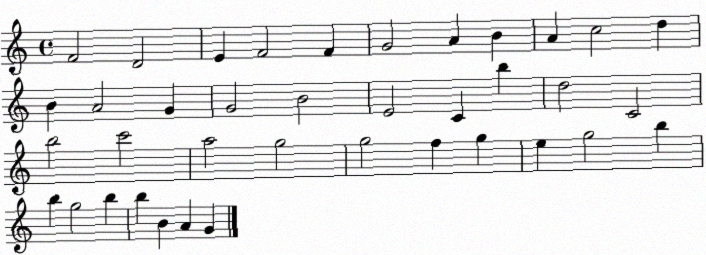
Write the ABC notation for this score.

X:1
T:
M:C
L:1/8
K:C
F4 D4 | E2 F4 F2 | G4 A2 B2 | A2 c4 d2 |
B2 A4 G2 | G4 B4 | E4 C2 b2 | d4 C4 |
b4 c'4 | a4 g4 | g4 f2 g2 | e2 g4 b2 |
b2 g4 b2 | b2 B2 A2 G2 |]